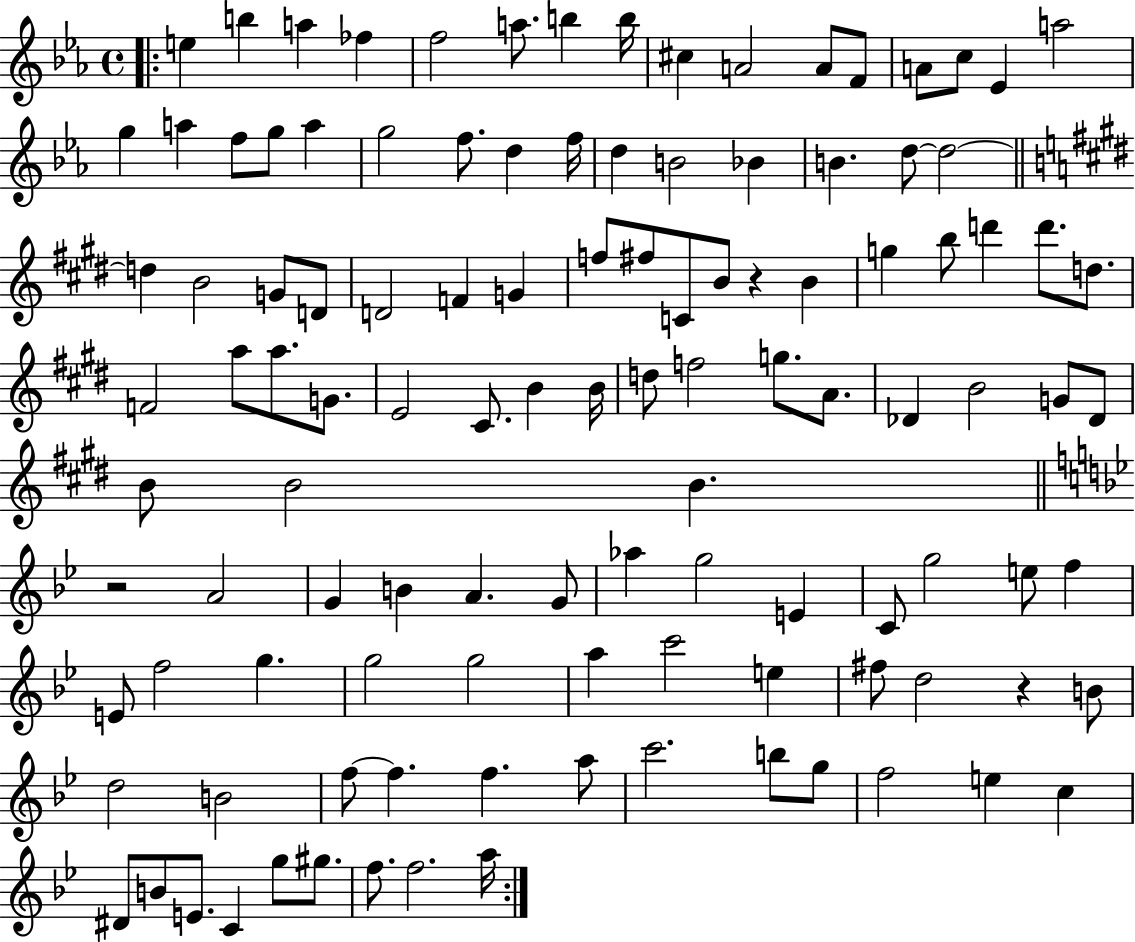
E5/q B5/q A5/q Fb5/q F5/h A5/e. B5/q B5/s C#5/q A4/h A4/e F4/e A4/e C5/e Eb4/q A5/h G5/q A5/q F5/e G5/e A5/q G5/h F5/e. D5/q F5/s D5/q B4/h Bb4/q B4/q. D5/e D5/h D5/q B4/h G4/e D4/e D4/h F4/q G4/q F5/e F#5/e C4/e B4/e R/q B4/q G5/q B5/e D6/q D6/e. D5/e. F4/h A5/e A5/e. G4/e. E4/h C#4/e. B4/q B4/s D5/e F5/h G5/e. A4/e. Db4/q B4/h G4/e Db4/e B4/e B4/h B4/q. R/h A4/h G4/q B4/q A4/q. G4/e Ab5/q G5/h E4/q C4/e G5/h E5/e F5/q E4/e F5/h G5/q. G5/h G5/h A5/q C6/h E5/q F#5/e D5/h R/q B4/e D5/h B4/h F5/e F5/q. F5/q. A5/e C6/h. B5/e G5/e F5/h E5/q C5/q D#4/e B4/e E4/e. C4/q G5/e G#5/e. F5/e. F5/h. A5/s